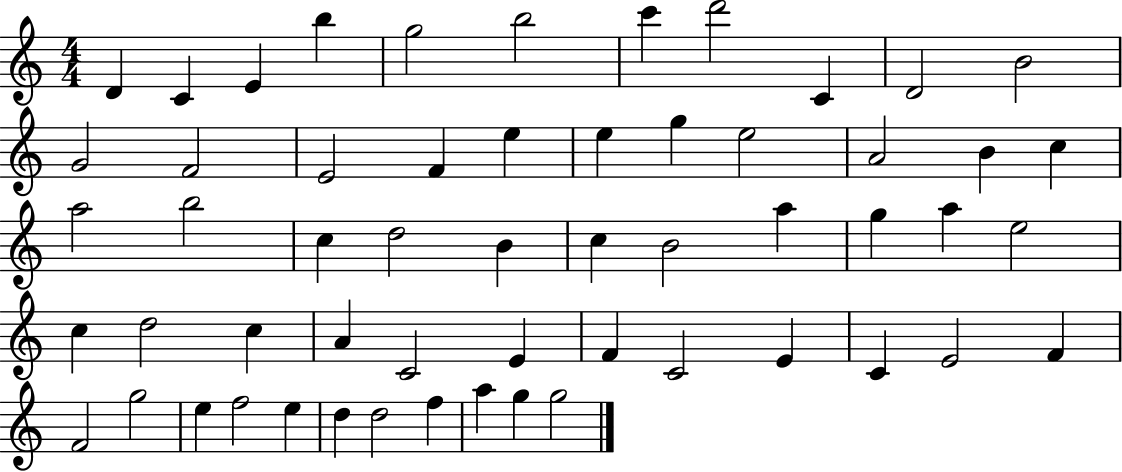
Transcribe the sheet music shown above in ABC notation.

X:1
T:
M:4/4
L:1/8
K:C
D2 C2 E2 b2 | g4 b4 | c'2 d'4 C2 | D4 B4 |
G4 F4 | E4 F2 e2 | e2 g2 e4 | A4 B2 c2 |
a4 b4 | c2 d4 B2 | c2 B4 a2 | g2 a2 e4 |
c2 d4 c2 | A2 C4 E2 | F2 C4 E2 | C2 E4 F2 |
F4 g4 | e2 f4 e2 | d2 d4 f2 | a2 g2 g4 |]